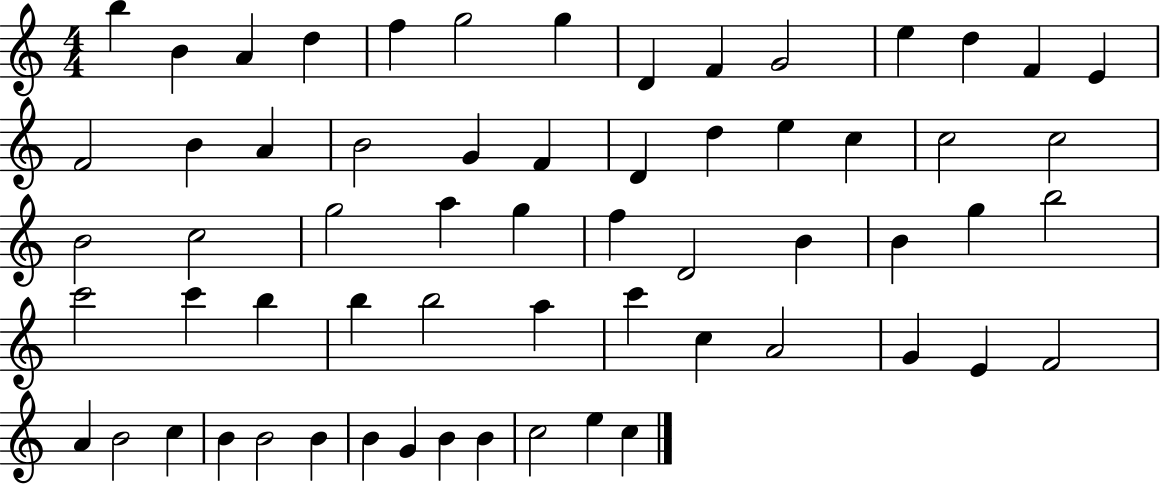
B5/q B4/q A4/q D5/q F5/q G5/h G5/q D4/q F4/q G4/h E5/q D5/q F4/q E4/q F4/h B4/q A4/q B4/h G4/q F4/q D4/q D5/q E5/q C5/q C5/h C5/h B4/h C5/h G5/h A5/q G5/q F5/q D4/h B4/q B4/q G5/q B5/h C6/h C6/q B5/q B5/q B5/h A5/q C6/q C5/q A4/h G4/q E4/q F4/h A4/q B4/h C5/q B4/q B4/h B4/q B4/q G4/q B4/q B4/q C5/h E5/q C5/q